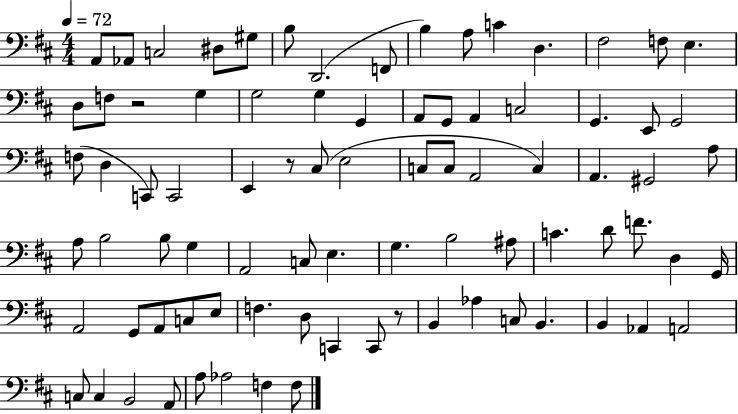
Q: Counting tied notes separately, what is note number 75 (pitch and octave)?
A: C3